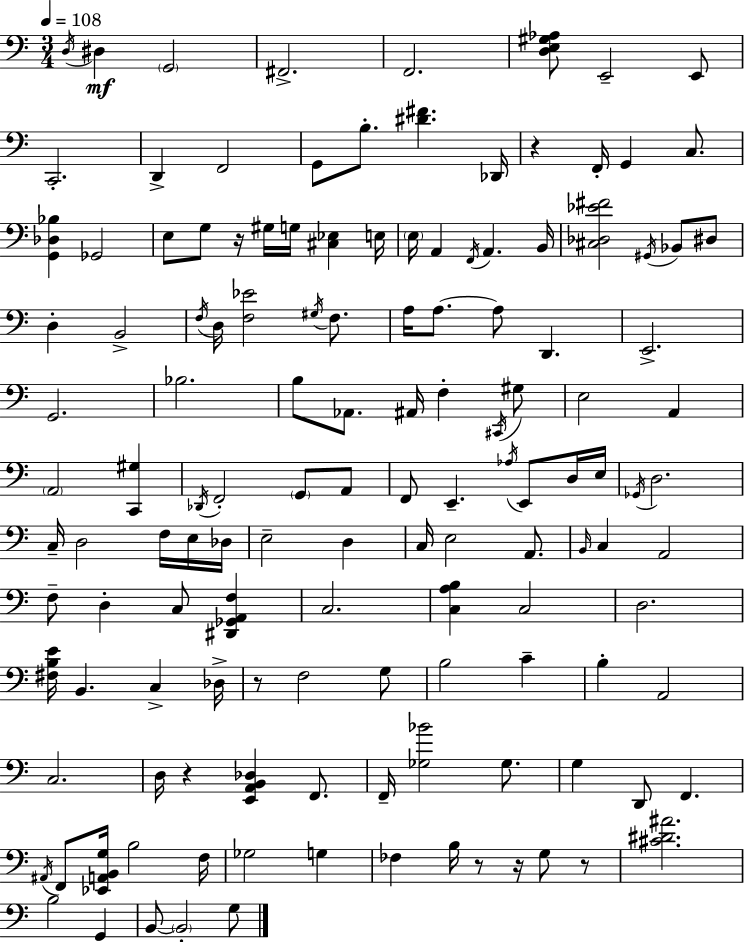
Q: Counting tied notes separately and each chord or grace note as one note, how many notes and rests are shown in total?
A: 135